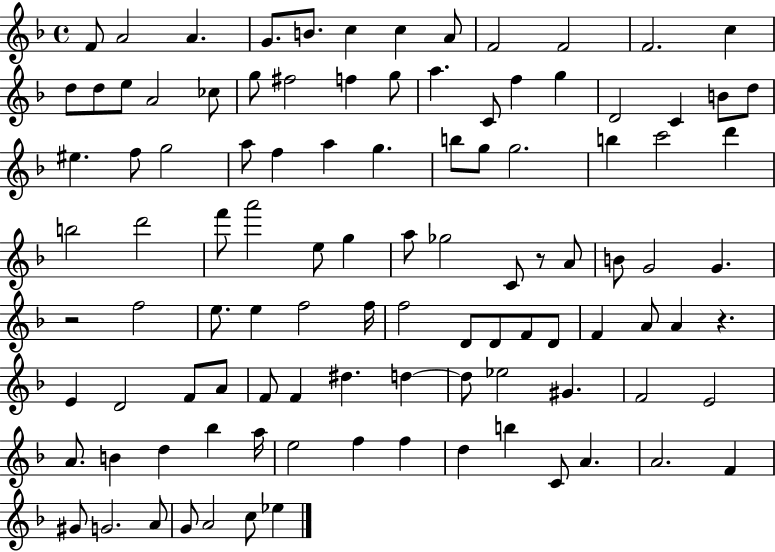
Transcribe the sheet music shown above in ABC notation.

X:1
T:
M:C
L:1/8
K:F
F A4 A3 | G3/2 =B3/2 c2 c2 A | F4 F4 | F6 c2 |
d d e A4 _c | g ^f4 =f2 g | a3 C f2 g2 | D4 C2 =B d |
^e3 f g4 | a f2 a2 g3 | =b g g6 | =b2 c'4 d'2 |
=b4 d'4 | f' a'4 e g2 | a _g4 C z A | =B G4 G3 |
z4 f4 | e3/2 e2 f4 f/2 | f4 D D F D | F2 A A2 z3 |
E2 D4 F A | F F2 ^d3 =d2- | d _e4 ^G3 | F4 E4 |
A3/2 =B2 d2 _b2 a/2 | e4 f2 f2 | d2 =b2 C A3 | A6 F2 |
^G =G6 A | G A4 c _e2 |]